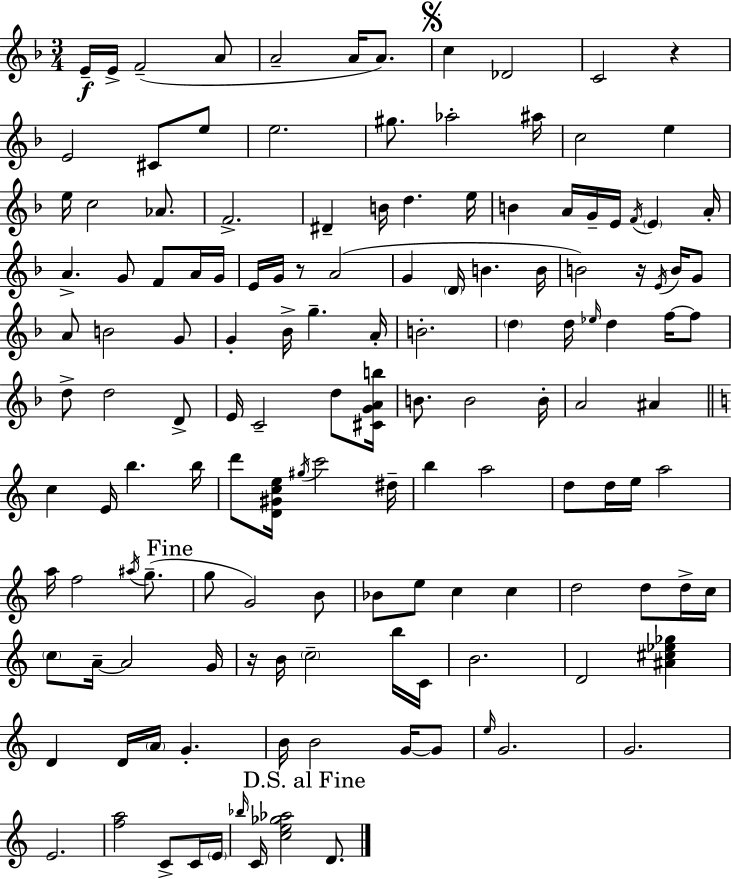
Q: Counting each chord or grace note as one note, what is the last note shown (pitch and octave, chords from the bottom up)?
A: D4